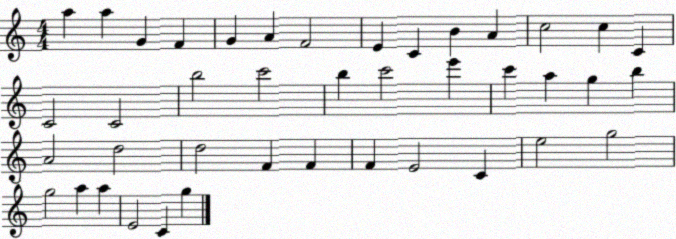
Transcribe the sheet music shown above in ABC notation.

X:1
T:
M:4/4
L:1/8
K:C
a2 a2 G2 F2 | G2 A2 F4 | E2 C2 B2 A2 | c4 c2 C2 |
C4 C4 | b4 c'4 | b2 c'4 e'2 | c'2 a2 g2 b2 |
A4 d4 | d4 F2 F2 | F2 E4 C2 | e4 g4 |
g4 a2 a2 | E4 C2 g2 |]